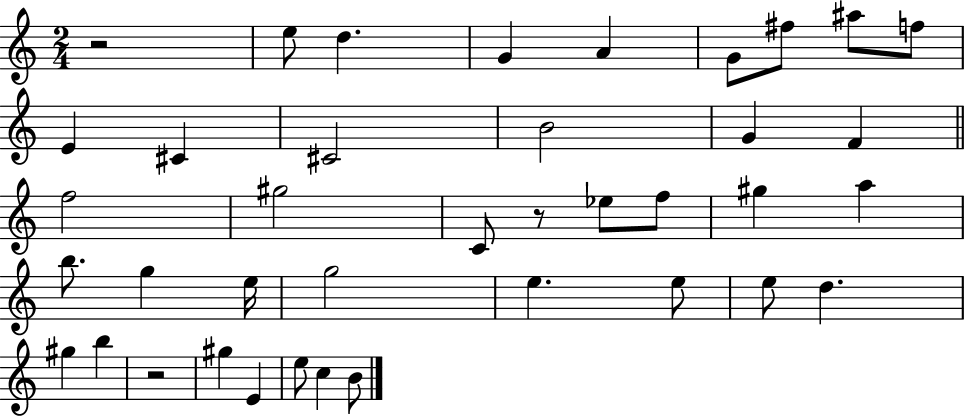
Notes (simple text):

R/h E5/e D5/q. G4/q A4/q G4/e F#5/e A#5/e F5/e E4/q C#4/q C#4/h B4/h G4/q F4/q F5/h G#5/h C4/e R/e Eb5/e F5/e G#5/q A5/q B5/e. G5/q E5/s G5/h E5/q. E5/e E5/e D5/q. G#5/q B5/q R/h G#5/q E4/q E5/e C5/q B4/e